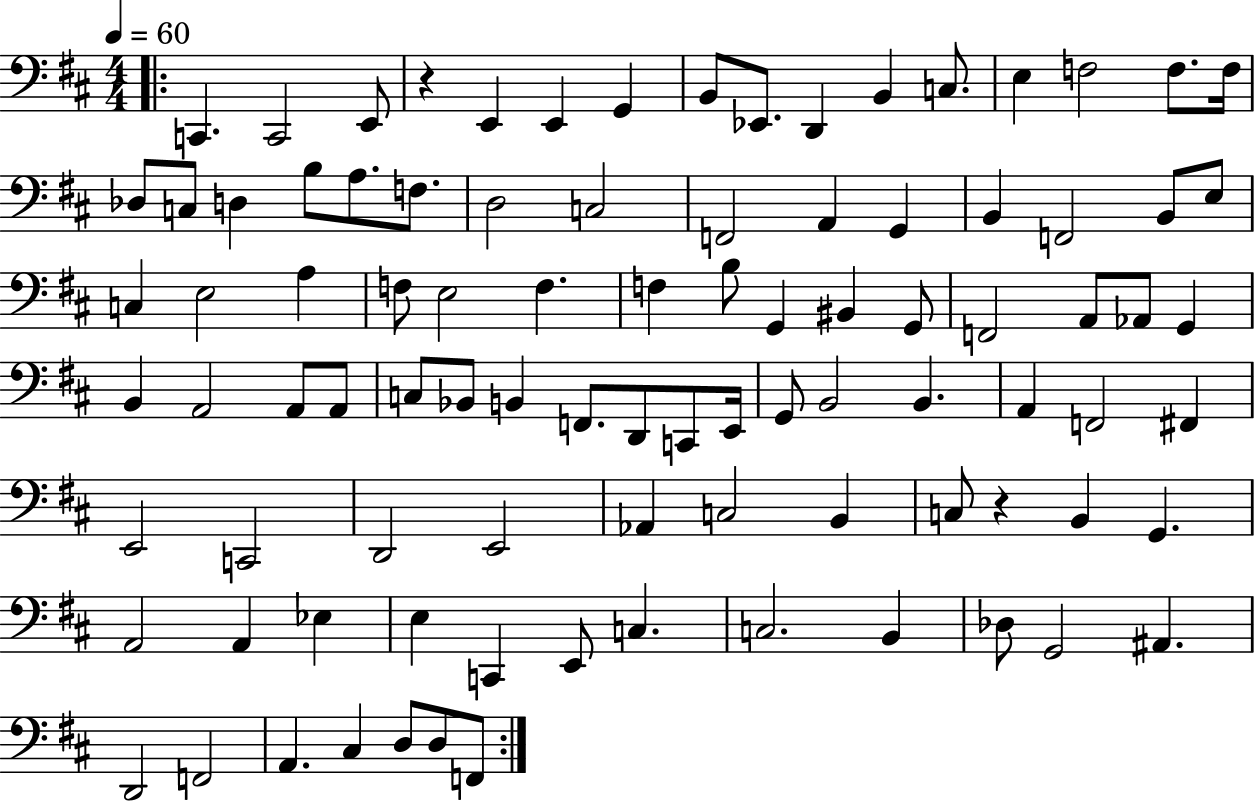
{
  \clef bass
  \numericTimeSignature
  \time 4/4
  \key d \major
  \tempo 4 = 60
  \repeat volta 2 { \bar ".|:" c,4. c,2 e,8 | r4 e,4 e,4 g,4 | b,8 ees,8. d,4 b,4 c8. | e4 f2 f8. f16 | \break des8 c8 d4 b8 a8. f8. | d2 c2 | f,2 a,4 g,4 | b,4 f,2 b,8 e8 | \break c4 e2 a4 | f8 e2 f4. | f4 b8 g,4 bis,4 g,8 | f,2 a,8 aes,8 g,4 | \break b,4 a,2 a,8 a,8 | c8 bes,8 b,4 f,8. d,8 c,8 e,16 | g,8 b,2 b,4. | a,4 f,2 fis,4 | \break e,2 c,2 | d,2 e,2 | aes,4 c2 b,4 | c8 r4 b,4 g,4. | \break a,2 a,4 ees4 | e4 c,4 e,8 c4. | c2. b,4 | des8 g,2 ais,4. | \break d,2 f,2 | a,4. cis4 d8 d8 f,8 | }
}